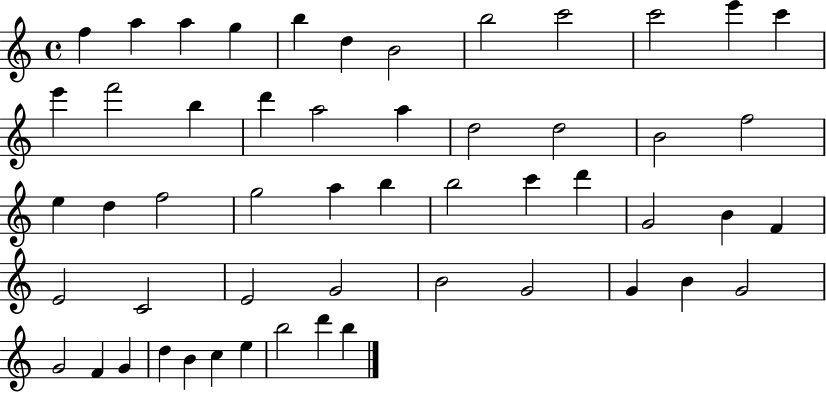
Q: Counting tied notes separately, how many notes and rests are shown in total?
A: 53